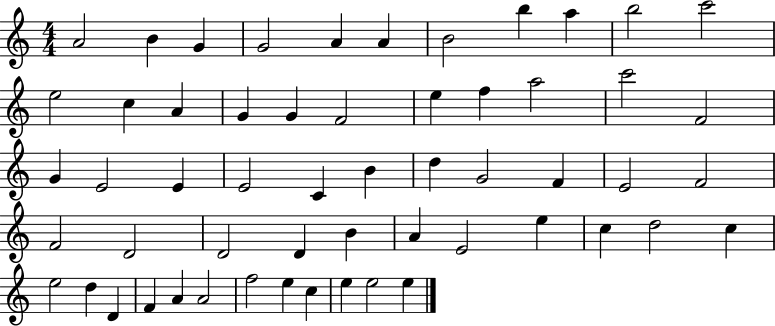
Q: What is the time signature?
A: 4/4